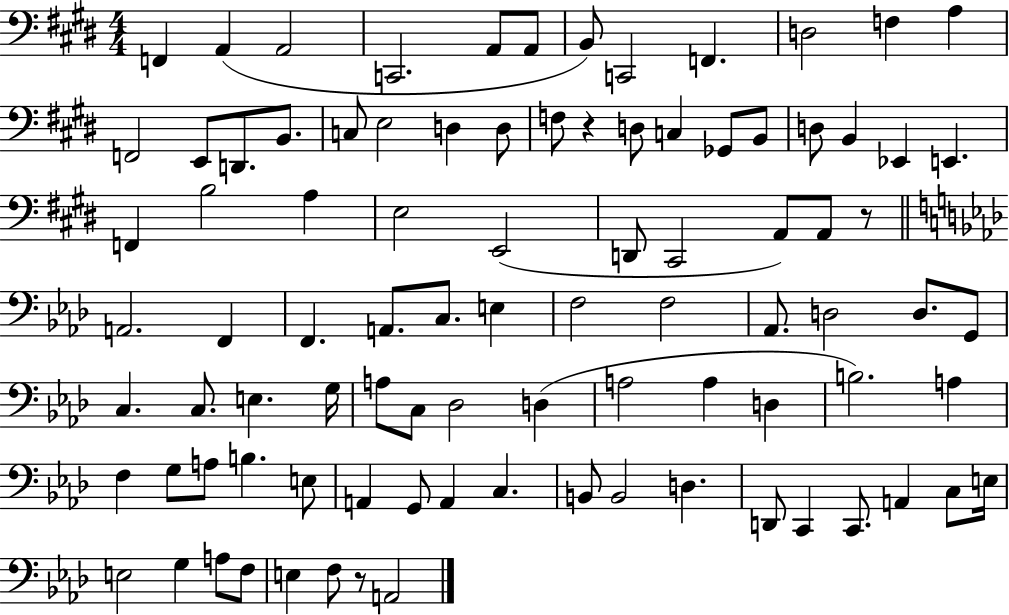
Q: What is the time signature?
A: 4/4